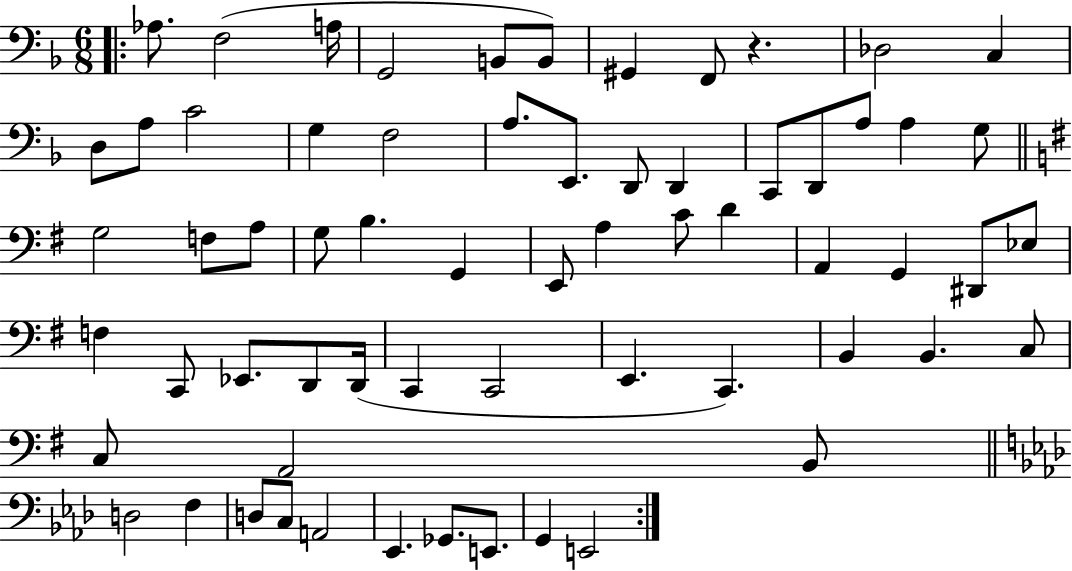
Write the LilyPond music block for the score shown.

{
  \clef bass
  \numericTimeSignature
  \time 6/8
  \key f \major
  \repeat volta 2 { \bar ".|:" aes8. f2( a16 | g,2 b,8 b,8) | gis,4 f,8 r4. | des2 c4 | \break d8 a8 c'2 | g4 f2 | a8. e,8. d,8 d,4 | c,8 d,8 a8 a4 g8 | \break \bar "||" \break \key g \major g2 f8 a8 | g8 b4. g,4 | e,8 a4 c'8 d'4 | a,4 g,4 dis,8 ees8 | \break f4 c,8 ees,8. d,8 d,16( | c,4 c,2 | e,4. c,4.) | b,4 b,4. c8 | \break c8 a,2 b,8 | \bar "||" \break \key aes \major d2 f4 | d8 c8 a,2 | ees,4. ges,8. e,8. | g,4 e,2 | \break }
}